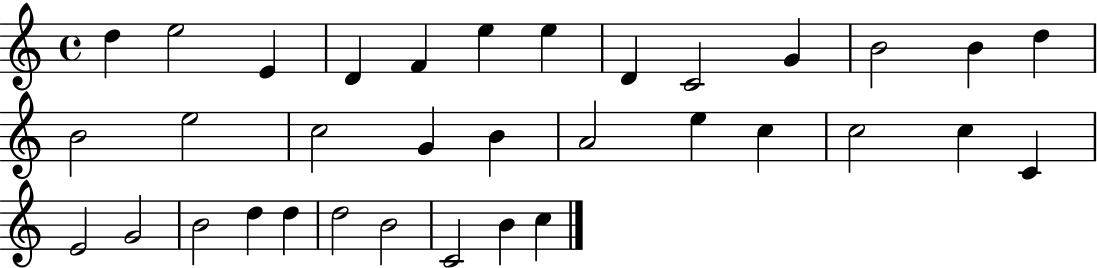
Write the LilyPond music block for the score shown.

{
  \clef treble
  \time 4/4
  \defaultTimeSignature
  \key c \major
  d''4 e''2 e'4 | d'4 f'4 e''4 e''4 | d'4 c'2 g'4 | b'2 b'4 d''4 | \break b'2 e''2 | c''2 g'4 b'4 | a'2 e''4 c''4 | c''2 c''4 c'4 | \break e'2 g'2 | b'2 d''4 d''4 | d''2 b'2 | c'2 b'4 c''4 | \break \bar "|."
}